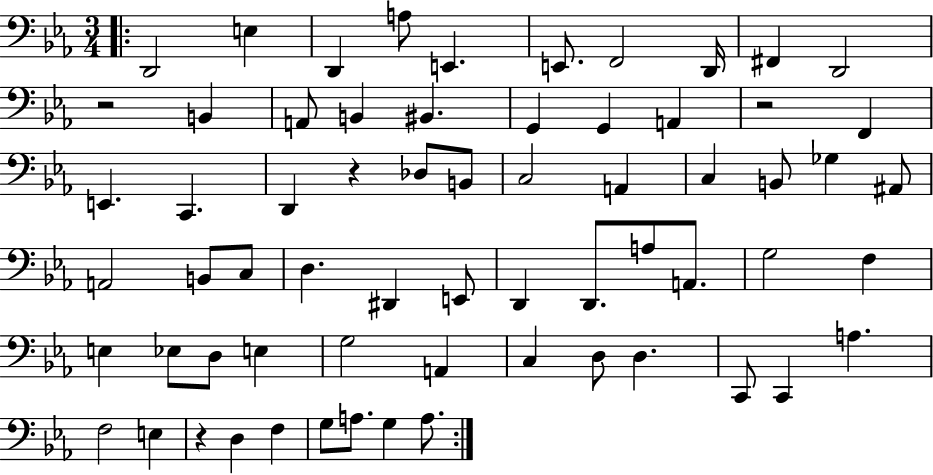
X:1
T:
M:3/4
L:1/8
K:Eb clef=bass
|: D,,4 =E,2 | D,,2 =A, =E,,3 | =E,,3/2 F,,4 D,,/2 | ^F,,2 D,,4 |
z4 =B,,2 | =A,, =B,,2 ^B,,3 | G,,2 G,,2 =A,,2 | z4 F,,2 |
=E,,3 C,,3 | D,,2 z2 _D, =B,, | C,4 =A,,2 | C,2 =B,, _G,2 ^A,, |
=A,,4 =B,, C, | D,3 ^D,,2 =E,, | D,,2 D,,3/2 =A, =A,,3/2 | G,4 F,2 |
=E,2 _E, D, =E,2 | G,4 =A,,2 | C,2 D, D,3 | C,, C,,2 =A,3 |
F,4 =E,2 | z2 D,2 F,2 | G, =A,3/2 G,2 =A,3/2 :|